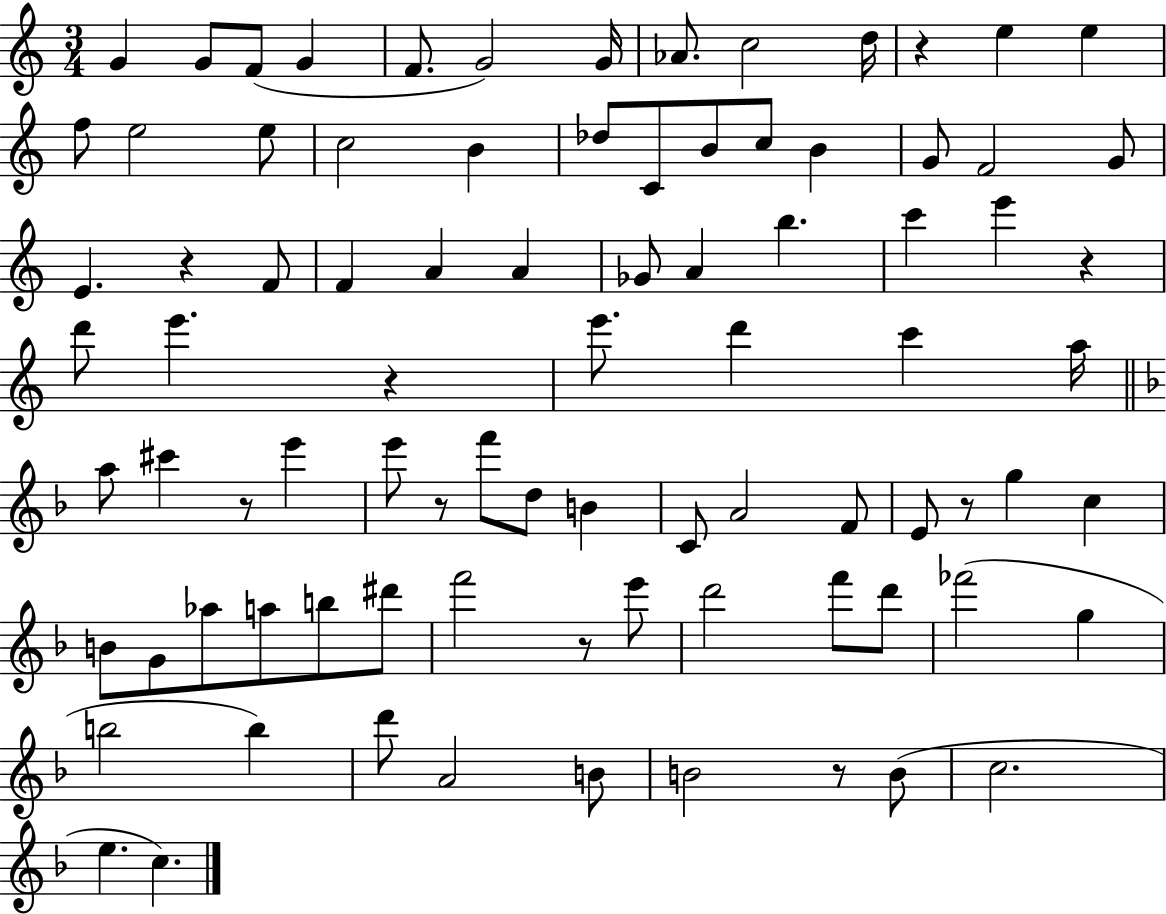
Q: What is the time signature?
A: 3/4